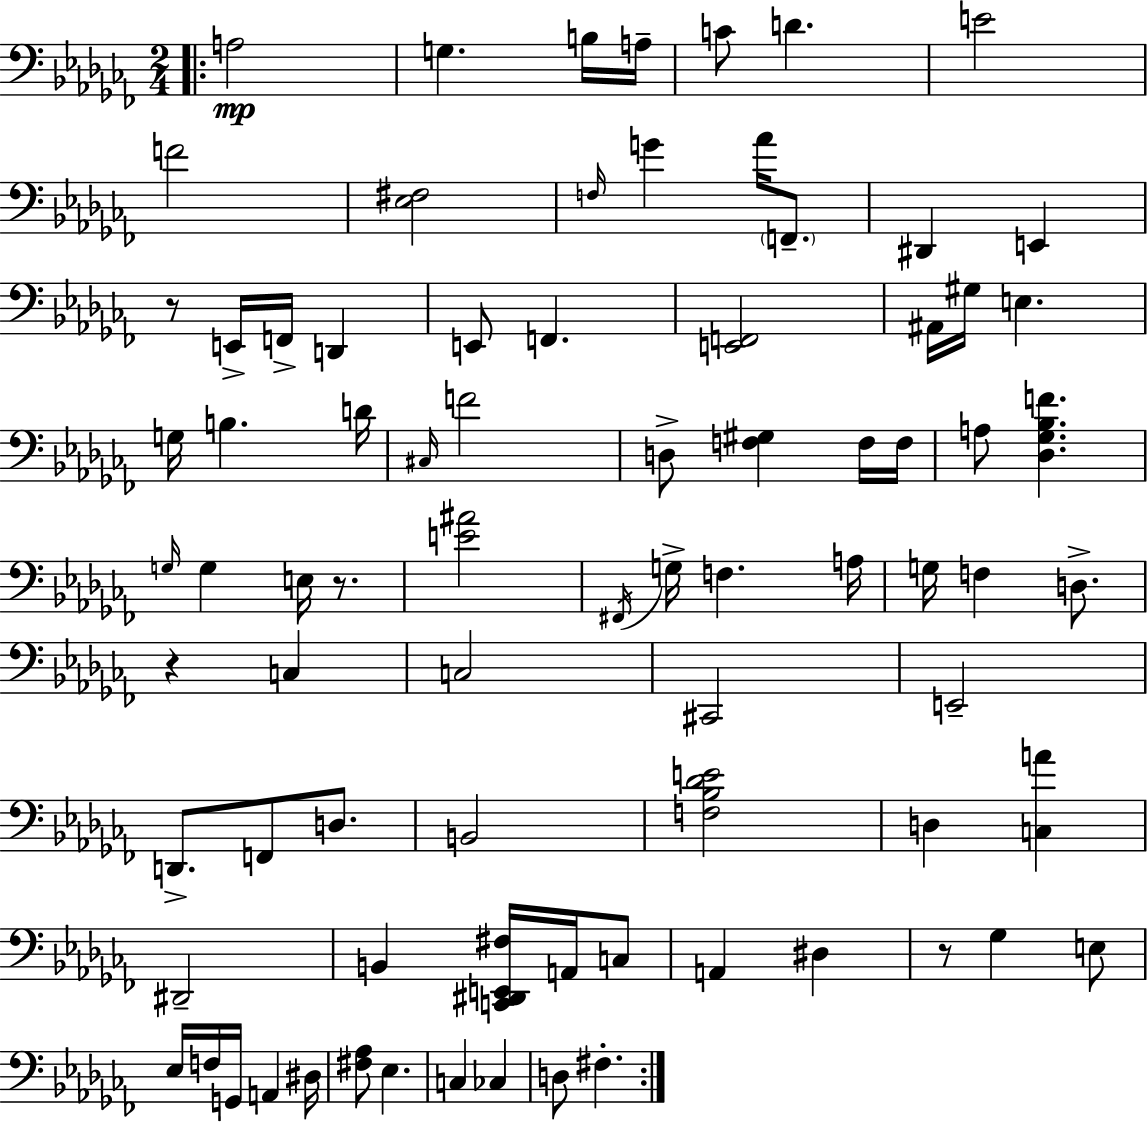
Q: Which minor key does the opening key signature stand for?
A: Ab minor